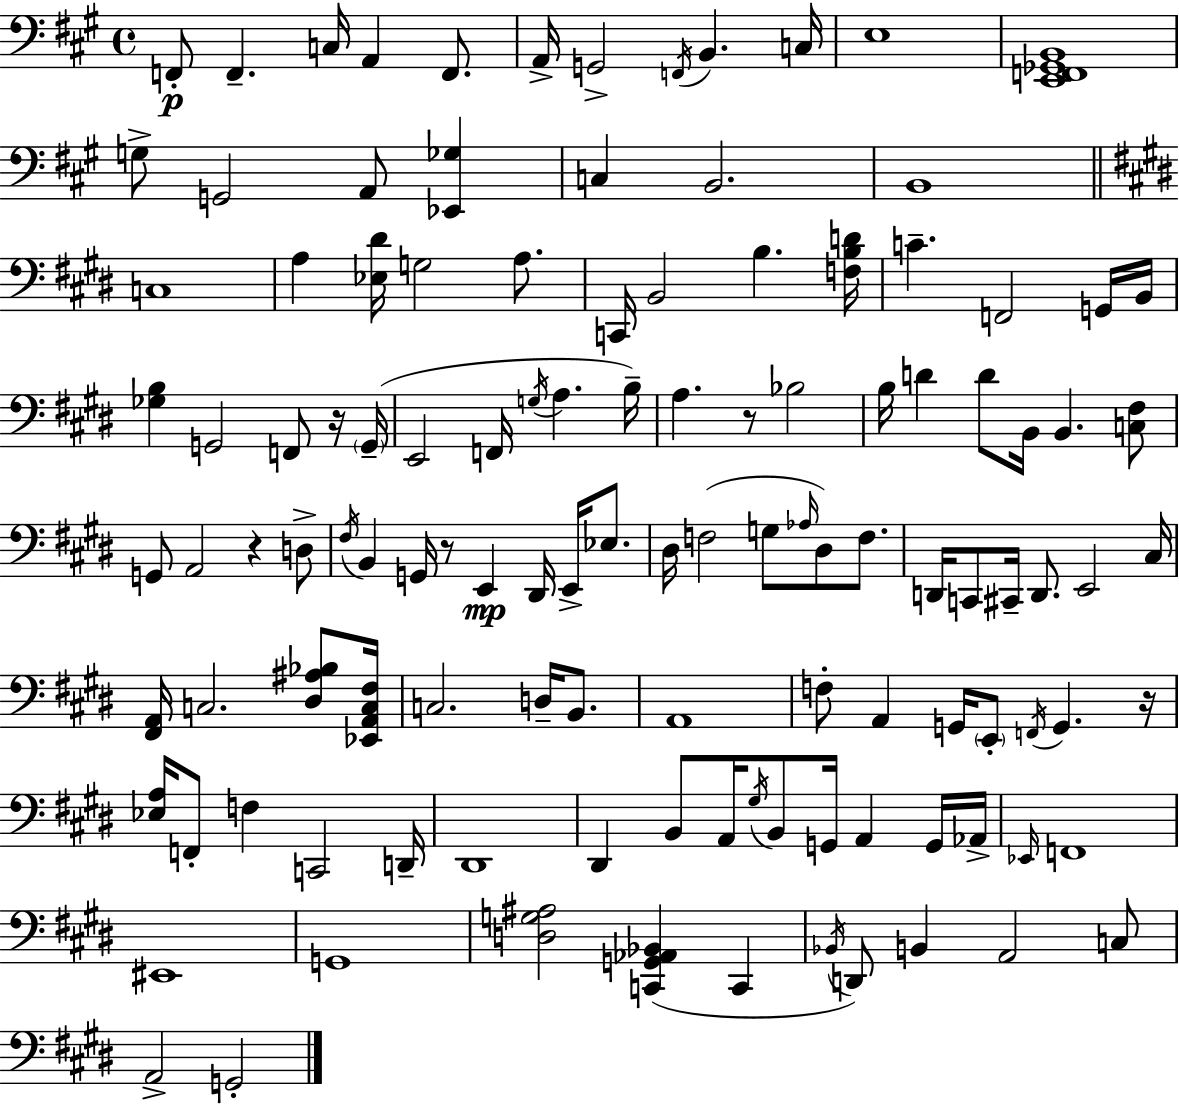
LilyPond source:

{
  \clef bass
  \time 4/4
  \defaultTimeSignature
  \key a \major
  f,8-.\p f,4.-- c16 a,4 f,8. | a,16-> g,2-> \acciaccatura { f,16 } b,4. c16 | e1 | <e, f, ges, b,>1 | \break g8-> g,2 a,8 <ees, ges>4 | c4 b,2. | b,1 | \bar "||" \break \key e \major c1 | a4 <ees dis'>16 g2 a8. | c,16 b,2 b4. <f b d'>16 | c'4.-- f,2 g,16 b,16 | \break <ges b>4 g,2 f,8 r16 \parenthesize g,16--( | e,2 f,16 \acciaccatura { g16 } a4. b16--) | a4. r8 bes2 | b16 d'4 d'8 b,16 b,4. <c fis>8 | \break g,8 a,2 r4 d8-> | \acciaccatura { fis16 } b,4 g,16 r8 e,4\mp dis,16 e,16-> ees8. | dis16 f2( g8 \grace { aes16 }) dis8 f8. | d,16 c,8 cis,16-- d,8. e,2 cis16 | \break <fis, a,>16 c2. <dis ais bes>8 <ees, a, c fis>16 | c2. d16-- b,8. | a,1 | f8-. a,4 g,16 \parenthesize e,8-. \acciaccatura { f,16 } g,4. r16 | \break <ees a>16 f,8-. f4 c,2 d,16-- | dis,1 | dis,4 b,8 a,16 \acciaccatura { gis16 } b,8 g,16 a,4 g,16 aes,16-> | \grace { ees,16 } f,1 | \break eis,1 | g,1 | <d g ais>2 <c, g, aes, bes,>4( c,4 | \acciaccatura { bes,16 } d,8) b,4 a,2 c8 | \break a,2-> g,2-. | \bar "|."
}